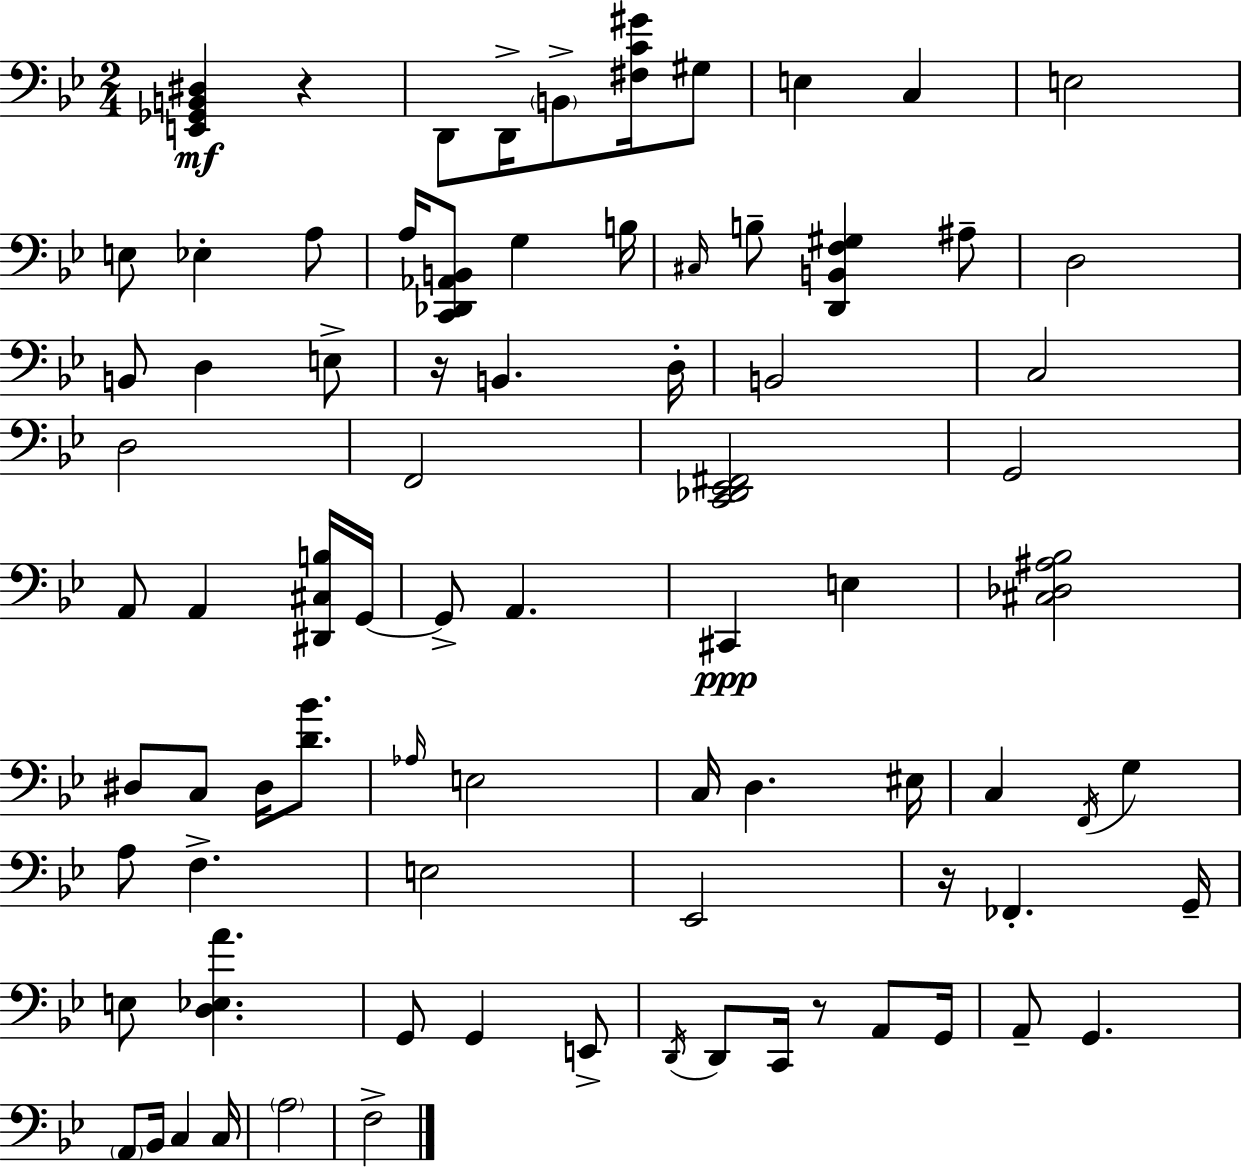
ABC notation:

X:1
T:
M:2/4
L:1/8
K:Bb clef=bass
!mf![=E,,_G,,=B,,^D,]2 z2 | D,, !accent!D,,/2 !accent!=B,, [^F,C^G]/2 ^G, | =E,2 C,2 | =E,4 |
=E, ._E,2 A, | A,/2 [C,,_D,,_A,,=B,,] G,2 =B,/2 | {^C,/2} !tenuto!=B, [D,,=B,,F,^G,]2 !tenuto!^A, | D,4 |
=B,, D,2 !accent!=E, | z/2 =B,,3 .D,/2 | =B,,4 | C,4 |
D,4 | F,,4 | [C,,_D,,E,,^F,,]4 | G,,4 |
A,, A,,2 [^D,,^C,=B,]/2 G,,/2- | !accent!G,, A,,3 | !ppp!^C,,2 =E,2 | [^C,_D,^A,B,]4 |
^D, C, ^D,/2 [=DB]3/2 | {_A,/2} =E,4 | C,/2 D,3 ^E,/2 | C,2 {/F,,/2} G,2 |
A, !accent!F,3 | =E,4 | E,,4 | z/2 ._F,,3 !tenuto!G,,/2 |
=E, [D,_E,A]3 | G,, G,,2 !accent!=E,, | {/D,,/2} D,, C,,/2 z A,, G,,/2 | !tenuto!A,, G,,3 |
A,, B,,/2 C,2 C,/2 | A,4 | !accent!F,4 |]